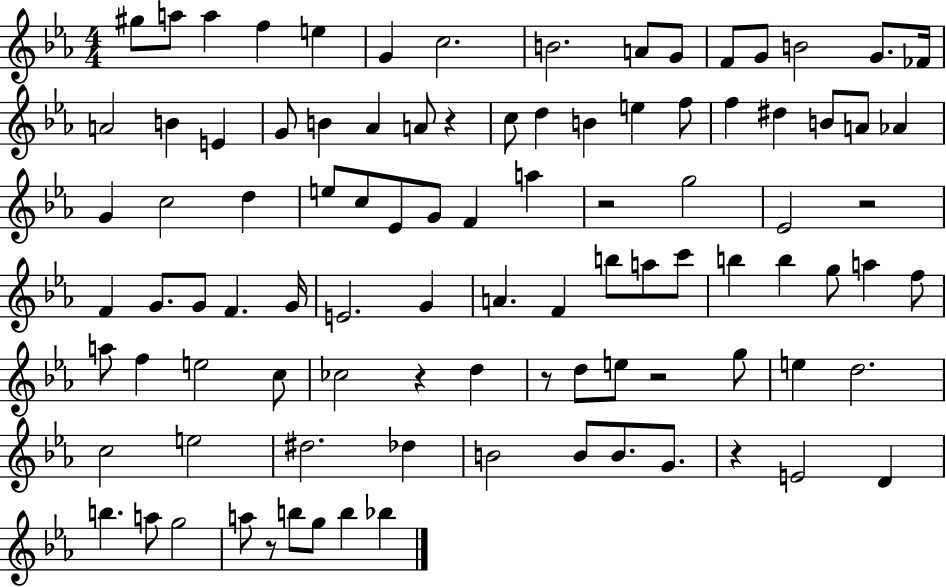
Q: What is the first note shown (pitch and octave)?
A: G#5